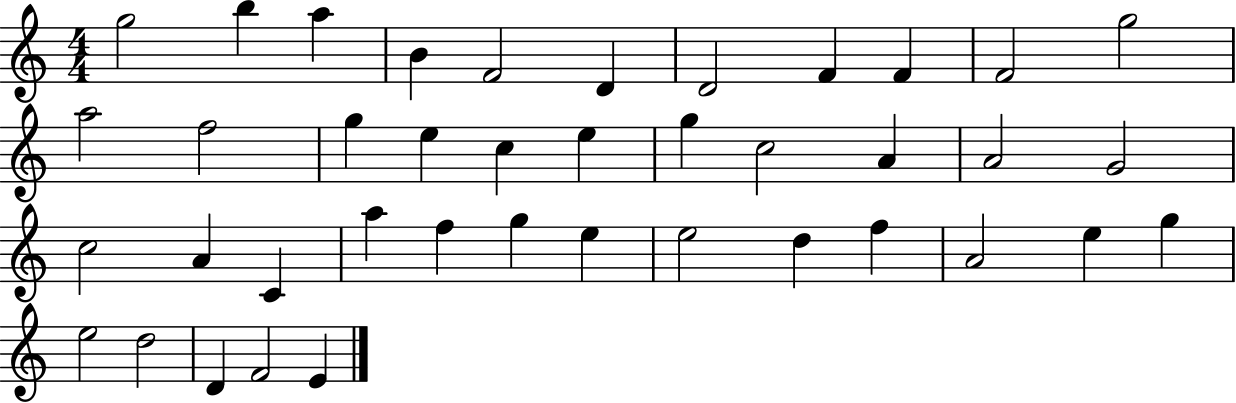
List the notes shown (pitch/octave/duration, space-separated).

G5/h B5/q A5/q B4/q F4/h D4/q D4/h F4/q F4/q F4/h G5/h A5/h F5/h G5/q E5/q C5/q E5/q G5/q C5/h A4/q A4/h G4/h C5/h A4/q C4/q A5/q F5/q G5/q E5/q E5/h D5/q F5/q A4/h E5/q G5/q E5/h D5/h D4/q F4/h E4/q